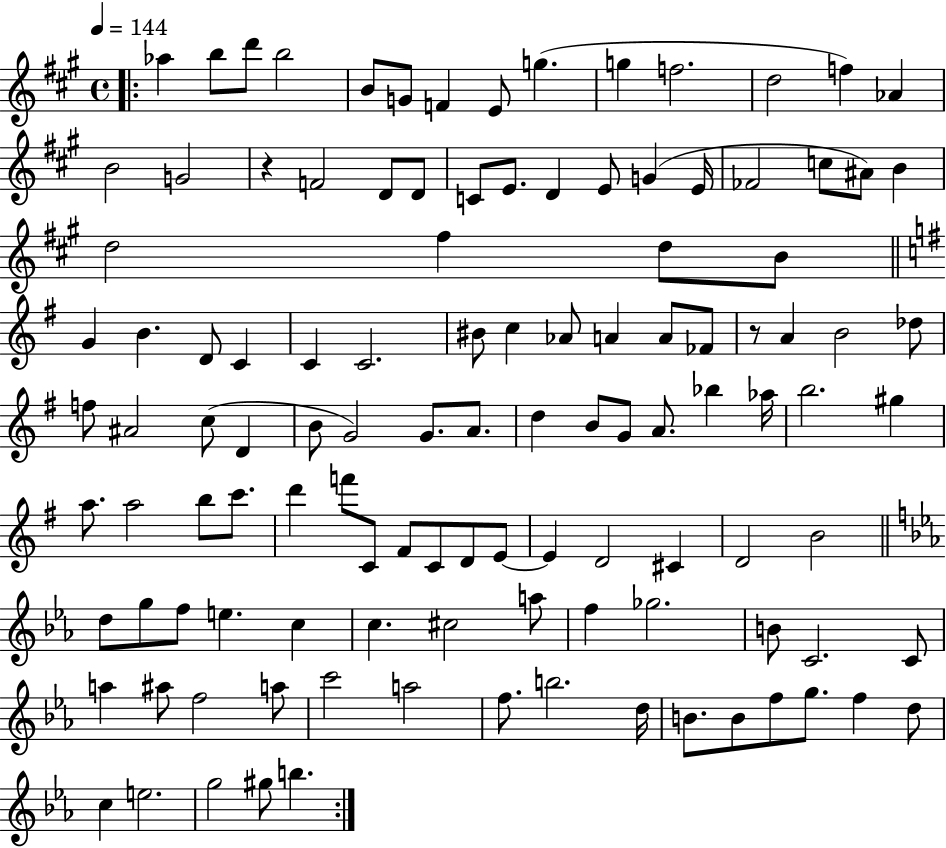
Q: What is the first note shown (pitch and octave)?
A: Ab5